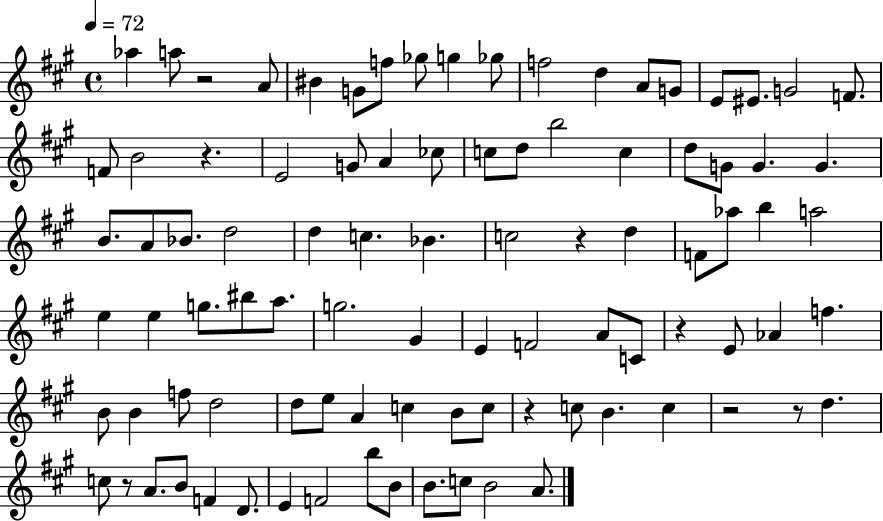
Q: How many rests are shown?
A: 8